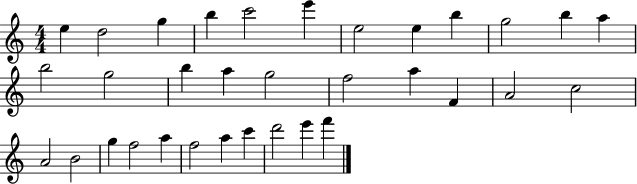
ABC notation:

X:1
T:
M:4/4
L:1/8
K:C
e2 d4 g2 | b2 c'4 e'2 | e4 e2 b2 | g4 b2 a2 |
b4 g4 | b2 a2 g4 | f4 a2 F2 | A4 c4 |
A4 B4 | g2 f4 a2 | f4 a2 c'2 | d'4 e'2 f'2 |]